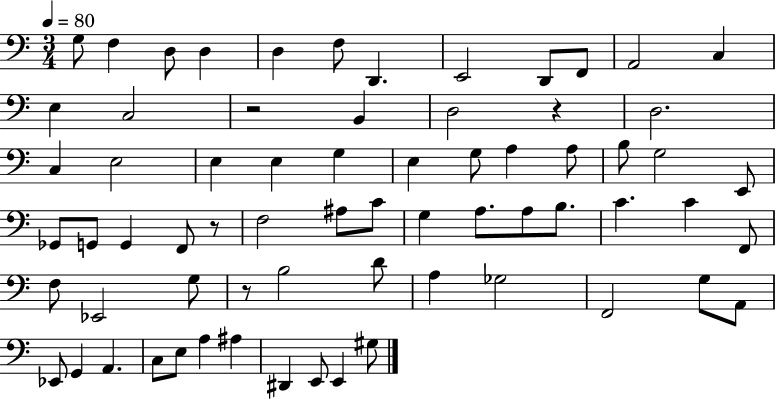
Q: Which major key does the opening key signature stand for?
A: C major